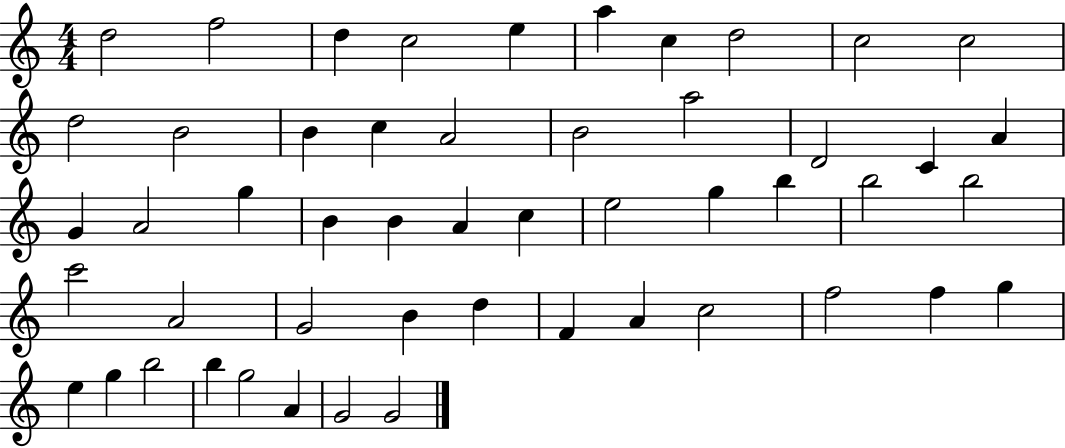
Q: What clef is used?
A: treble